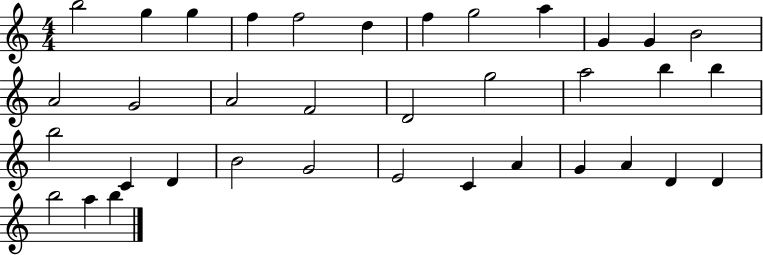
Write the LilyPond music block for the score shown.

{
  \clef treble
  \numericTimeSignature
  \time 4/4
  \key c \major
  b''2 g''4 g''4 | f''4 f''2 d''4 | f''4 g''2 a''4 | g'4 g'4 b'2 | \break a'2 g'2 | a'2 f'2 | d'2 g''2 | a''2 b''4 b''4 | \break b''2 c'4 d'4 | b'2 g'2 | e'2 c'4 a'4 | g'4 a'4 d'4 d'4 | \break b''2 a''4 b''4 | \bar "|."
}